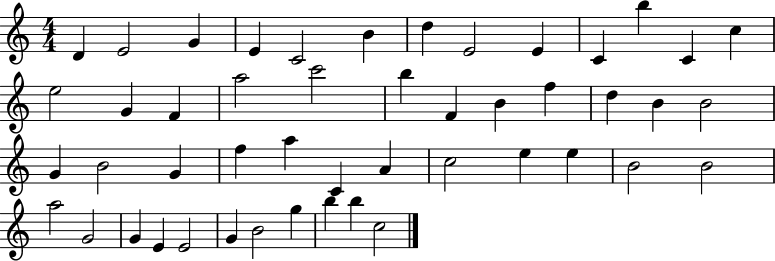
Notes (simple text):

D4/q E4/h G4/q E4/q C4/h B4/q D5/q E4/h E4/q C4/q B5/q C4/q C5/q E5/h G4/q F4/q A5/h C6/h B5/q F4/q B4/q F5/q D5/q B4/q B4/h G4/q B4/h G4/q F5/q A5/q C4/q A4/q C5/h E5/q E5/q B4/h B4/h A5/h G4/h G4/q E4/q E4/h G4/q B4/h G5/q B5/q B5/q C5/h